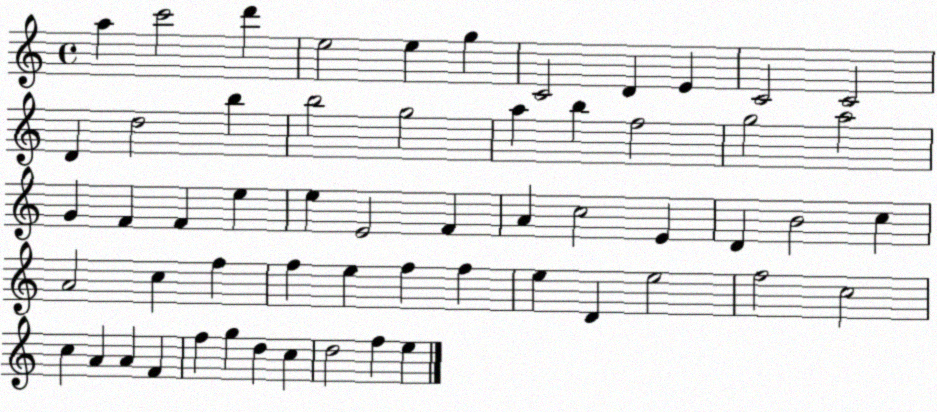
X:1
T:
M:C
L:1/8
K:C
a2 c'4 d'2 | e4 e2 g2 | C4 D2 E2 | C4 C4 |
D2 d4 b2 | b4 g4 | a2 b2 f4 | g4 a4 |
G2 F2 F2 e2 | e2 E4 F2 | A2 c4 E2 | D2 B4 c2 |
A4 c2 f2 | f2 e2 f2 f2 | e2 D2 e4 | f4 c4 |
c2 A2 A2 F2 | f2 g2 d2 c2 | d4 f2 e2 |]